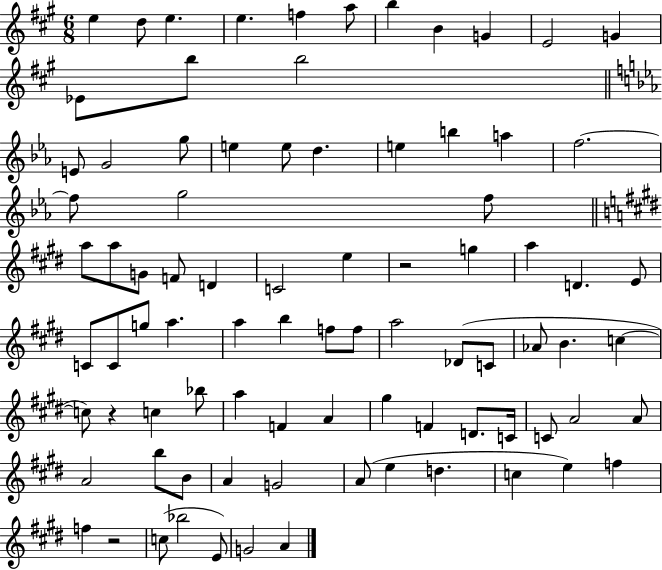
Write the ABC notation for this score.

X:1
T:
M:6/8
L:1/8
K:A
e2 d e3 | e3 =f2 a | b2 B2 =G2 | E4 =G2 |
_E b b4 ||
K:Eb
=E G4 g | =e2 =e d3 | =e2 =b2 =a2 | f6- |
f g4 f ||
K:E
a a =G =F =D2 | =C4 e2 | z4 =g2 | a2 =D3 E |
=C =C =g a3 | a2 b2 =f =f | a4 (_D =C | _A B3 =c2- |
=c) z2 =c2 _b | a2 =F2 A2 | g2 =F2 =D3/2 =C/2 | =C A4 A |
A4 b B | A2 =G4 | (A e2 =d3 | =c2 e2) =f2 |
=f2 z4 | (=c _b4 E) | =G4 A2 |]